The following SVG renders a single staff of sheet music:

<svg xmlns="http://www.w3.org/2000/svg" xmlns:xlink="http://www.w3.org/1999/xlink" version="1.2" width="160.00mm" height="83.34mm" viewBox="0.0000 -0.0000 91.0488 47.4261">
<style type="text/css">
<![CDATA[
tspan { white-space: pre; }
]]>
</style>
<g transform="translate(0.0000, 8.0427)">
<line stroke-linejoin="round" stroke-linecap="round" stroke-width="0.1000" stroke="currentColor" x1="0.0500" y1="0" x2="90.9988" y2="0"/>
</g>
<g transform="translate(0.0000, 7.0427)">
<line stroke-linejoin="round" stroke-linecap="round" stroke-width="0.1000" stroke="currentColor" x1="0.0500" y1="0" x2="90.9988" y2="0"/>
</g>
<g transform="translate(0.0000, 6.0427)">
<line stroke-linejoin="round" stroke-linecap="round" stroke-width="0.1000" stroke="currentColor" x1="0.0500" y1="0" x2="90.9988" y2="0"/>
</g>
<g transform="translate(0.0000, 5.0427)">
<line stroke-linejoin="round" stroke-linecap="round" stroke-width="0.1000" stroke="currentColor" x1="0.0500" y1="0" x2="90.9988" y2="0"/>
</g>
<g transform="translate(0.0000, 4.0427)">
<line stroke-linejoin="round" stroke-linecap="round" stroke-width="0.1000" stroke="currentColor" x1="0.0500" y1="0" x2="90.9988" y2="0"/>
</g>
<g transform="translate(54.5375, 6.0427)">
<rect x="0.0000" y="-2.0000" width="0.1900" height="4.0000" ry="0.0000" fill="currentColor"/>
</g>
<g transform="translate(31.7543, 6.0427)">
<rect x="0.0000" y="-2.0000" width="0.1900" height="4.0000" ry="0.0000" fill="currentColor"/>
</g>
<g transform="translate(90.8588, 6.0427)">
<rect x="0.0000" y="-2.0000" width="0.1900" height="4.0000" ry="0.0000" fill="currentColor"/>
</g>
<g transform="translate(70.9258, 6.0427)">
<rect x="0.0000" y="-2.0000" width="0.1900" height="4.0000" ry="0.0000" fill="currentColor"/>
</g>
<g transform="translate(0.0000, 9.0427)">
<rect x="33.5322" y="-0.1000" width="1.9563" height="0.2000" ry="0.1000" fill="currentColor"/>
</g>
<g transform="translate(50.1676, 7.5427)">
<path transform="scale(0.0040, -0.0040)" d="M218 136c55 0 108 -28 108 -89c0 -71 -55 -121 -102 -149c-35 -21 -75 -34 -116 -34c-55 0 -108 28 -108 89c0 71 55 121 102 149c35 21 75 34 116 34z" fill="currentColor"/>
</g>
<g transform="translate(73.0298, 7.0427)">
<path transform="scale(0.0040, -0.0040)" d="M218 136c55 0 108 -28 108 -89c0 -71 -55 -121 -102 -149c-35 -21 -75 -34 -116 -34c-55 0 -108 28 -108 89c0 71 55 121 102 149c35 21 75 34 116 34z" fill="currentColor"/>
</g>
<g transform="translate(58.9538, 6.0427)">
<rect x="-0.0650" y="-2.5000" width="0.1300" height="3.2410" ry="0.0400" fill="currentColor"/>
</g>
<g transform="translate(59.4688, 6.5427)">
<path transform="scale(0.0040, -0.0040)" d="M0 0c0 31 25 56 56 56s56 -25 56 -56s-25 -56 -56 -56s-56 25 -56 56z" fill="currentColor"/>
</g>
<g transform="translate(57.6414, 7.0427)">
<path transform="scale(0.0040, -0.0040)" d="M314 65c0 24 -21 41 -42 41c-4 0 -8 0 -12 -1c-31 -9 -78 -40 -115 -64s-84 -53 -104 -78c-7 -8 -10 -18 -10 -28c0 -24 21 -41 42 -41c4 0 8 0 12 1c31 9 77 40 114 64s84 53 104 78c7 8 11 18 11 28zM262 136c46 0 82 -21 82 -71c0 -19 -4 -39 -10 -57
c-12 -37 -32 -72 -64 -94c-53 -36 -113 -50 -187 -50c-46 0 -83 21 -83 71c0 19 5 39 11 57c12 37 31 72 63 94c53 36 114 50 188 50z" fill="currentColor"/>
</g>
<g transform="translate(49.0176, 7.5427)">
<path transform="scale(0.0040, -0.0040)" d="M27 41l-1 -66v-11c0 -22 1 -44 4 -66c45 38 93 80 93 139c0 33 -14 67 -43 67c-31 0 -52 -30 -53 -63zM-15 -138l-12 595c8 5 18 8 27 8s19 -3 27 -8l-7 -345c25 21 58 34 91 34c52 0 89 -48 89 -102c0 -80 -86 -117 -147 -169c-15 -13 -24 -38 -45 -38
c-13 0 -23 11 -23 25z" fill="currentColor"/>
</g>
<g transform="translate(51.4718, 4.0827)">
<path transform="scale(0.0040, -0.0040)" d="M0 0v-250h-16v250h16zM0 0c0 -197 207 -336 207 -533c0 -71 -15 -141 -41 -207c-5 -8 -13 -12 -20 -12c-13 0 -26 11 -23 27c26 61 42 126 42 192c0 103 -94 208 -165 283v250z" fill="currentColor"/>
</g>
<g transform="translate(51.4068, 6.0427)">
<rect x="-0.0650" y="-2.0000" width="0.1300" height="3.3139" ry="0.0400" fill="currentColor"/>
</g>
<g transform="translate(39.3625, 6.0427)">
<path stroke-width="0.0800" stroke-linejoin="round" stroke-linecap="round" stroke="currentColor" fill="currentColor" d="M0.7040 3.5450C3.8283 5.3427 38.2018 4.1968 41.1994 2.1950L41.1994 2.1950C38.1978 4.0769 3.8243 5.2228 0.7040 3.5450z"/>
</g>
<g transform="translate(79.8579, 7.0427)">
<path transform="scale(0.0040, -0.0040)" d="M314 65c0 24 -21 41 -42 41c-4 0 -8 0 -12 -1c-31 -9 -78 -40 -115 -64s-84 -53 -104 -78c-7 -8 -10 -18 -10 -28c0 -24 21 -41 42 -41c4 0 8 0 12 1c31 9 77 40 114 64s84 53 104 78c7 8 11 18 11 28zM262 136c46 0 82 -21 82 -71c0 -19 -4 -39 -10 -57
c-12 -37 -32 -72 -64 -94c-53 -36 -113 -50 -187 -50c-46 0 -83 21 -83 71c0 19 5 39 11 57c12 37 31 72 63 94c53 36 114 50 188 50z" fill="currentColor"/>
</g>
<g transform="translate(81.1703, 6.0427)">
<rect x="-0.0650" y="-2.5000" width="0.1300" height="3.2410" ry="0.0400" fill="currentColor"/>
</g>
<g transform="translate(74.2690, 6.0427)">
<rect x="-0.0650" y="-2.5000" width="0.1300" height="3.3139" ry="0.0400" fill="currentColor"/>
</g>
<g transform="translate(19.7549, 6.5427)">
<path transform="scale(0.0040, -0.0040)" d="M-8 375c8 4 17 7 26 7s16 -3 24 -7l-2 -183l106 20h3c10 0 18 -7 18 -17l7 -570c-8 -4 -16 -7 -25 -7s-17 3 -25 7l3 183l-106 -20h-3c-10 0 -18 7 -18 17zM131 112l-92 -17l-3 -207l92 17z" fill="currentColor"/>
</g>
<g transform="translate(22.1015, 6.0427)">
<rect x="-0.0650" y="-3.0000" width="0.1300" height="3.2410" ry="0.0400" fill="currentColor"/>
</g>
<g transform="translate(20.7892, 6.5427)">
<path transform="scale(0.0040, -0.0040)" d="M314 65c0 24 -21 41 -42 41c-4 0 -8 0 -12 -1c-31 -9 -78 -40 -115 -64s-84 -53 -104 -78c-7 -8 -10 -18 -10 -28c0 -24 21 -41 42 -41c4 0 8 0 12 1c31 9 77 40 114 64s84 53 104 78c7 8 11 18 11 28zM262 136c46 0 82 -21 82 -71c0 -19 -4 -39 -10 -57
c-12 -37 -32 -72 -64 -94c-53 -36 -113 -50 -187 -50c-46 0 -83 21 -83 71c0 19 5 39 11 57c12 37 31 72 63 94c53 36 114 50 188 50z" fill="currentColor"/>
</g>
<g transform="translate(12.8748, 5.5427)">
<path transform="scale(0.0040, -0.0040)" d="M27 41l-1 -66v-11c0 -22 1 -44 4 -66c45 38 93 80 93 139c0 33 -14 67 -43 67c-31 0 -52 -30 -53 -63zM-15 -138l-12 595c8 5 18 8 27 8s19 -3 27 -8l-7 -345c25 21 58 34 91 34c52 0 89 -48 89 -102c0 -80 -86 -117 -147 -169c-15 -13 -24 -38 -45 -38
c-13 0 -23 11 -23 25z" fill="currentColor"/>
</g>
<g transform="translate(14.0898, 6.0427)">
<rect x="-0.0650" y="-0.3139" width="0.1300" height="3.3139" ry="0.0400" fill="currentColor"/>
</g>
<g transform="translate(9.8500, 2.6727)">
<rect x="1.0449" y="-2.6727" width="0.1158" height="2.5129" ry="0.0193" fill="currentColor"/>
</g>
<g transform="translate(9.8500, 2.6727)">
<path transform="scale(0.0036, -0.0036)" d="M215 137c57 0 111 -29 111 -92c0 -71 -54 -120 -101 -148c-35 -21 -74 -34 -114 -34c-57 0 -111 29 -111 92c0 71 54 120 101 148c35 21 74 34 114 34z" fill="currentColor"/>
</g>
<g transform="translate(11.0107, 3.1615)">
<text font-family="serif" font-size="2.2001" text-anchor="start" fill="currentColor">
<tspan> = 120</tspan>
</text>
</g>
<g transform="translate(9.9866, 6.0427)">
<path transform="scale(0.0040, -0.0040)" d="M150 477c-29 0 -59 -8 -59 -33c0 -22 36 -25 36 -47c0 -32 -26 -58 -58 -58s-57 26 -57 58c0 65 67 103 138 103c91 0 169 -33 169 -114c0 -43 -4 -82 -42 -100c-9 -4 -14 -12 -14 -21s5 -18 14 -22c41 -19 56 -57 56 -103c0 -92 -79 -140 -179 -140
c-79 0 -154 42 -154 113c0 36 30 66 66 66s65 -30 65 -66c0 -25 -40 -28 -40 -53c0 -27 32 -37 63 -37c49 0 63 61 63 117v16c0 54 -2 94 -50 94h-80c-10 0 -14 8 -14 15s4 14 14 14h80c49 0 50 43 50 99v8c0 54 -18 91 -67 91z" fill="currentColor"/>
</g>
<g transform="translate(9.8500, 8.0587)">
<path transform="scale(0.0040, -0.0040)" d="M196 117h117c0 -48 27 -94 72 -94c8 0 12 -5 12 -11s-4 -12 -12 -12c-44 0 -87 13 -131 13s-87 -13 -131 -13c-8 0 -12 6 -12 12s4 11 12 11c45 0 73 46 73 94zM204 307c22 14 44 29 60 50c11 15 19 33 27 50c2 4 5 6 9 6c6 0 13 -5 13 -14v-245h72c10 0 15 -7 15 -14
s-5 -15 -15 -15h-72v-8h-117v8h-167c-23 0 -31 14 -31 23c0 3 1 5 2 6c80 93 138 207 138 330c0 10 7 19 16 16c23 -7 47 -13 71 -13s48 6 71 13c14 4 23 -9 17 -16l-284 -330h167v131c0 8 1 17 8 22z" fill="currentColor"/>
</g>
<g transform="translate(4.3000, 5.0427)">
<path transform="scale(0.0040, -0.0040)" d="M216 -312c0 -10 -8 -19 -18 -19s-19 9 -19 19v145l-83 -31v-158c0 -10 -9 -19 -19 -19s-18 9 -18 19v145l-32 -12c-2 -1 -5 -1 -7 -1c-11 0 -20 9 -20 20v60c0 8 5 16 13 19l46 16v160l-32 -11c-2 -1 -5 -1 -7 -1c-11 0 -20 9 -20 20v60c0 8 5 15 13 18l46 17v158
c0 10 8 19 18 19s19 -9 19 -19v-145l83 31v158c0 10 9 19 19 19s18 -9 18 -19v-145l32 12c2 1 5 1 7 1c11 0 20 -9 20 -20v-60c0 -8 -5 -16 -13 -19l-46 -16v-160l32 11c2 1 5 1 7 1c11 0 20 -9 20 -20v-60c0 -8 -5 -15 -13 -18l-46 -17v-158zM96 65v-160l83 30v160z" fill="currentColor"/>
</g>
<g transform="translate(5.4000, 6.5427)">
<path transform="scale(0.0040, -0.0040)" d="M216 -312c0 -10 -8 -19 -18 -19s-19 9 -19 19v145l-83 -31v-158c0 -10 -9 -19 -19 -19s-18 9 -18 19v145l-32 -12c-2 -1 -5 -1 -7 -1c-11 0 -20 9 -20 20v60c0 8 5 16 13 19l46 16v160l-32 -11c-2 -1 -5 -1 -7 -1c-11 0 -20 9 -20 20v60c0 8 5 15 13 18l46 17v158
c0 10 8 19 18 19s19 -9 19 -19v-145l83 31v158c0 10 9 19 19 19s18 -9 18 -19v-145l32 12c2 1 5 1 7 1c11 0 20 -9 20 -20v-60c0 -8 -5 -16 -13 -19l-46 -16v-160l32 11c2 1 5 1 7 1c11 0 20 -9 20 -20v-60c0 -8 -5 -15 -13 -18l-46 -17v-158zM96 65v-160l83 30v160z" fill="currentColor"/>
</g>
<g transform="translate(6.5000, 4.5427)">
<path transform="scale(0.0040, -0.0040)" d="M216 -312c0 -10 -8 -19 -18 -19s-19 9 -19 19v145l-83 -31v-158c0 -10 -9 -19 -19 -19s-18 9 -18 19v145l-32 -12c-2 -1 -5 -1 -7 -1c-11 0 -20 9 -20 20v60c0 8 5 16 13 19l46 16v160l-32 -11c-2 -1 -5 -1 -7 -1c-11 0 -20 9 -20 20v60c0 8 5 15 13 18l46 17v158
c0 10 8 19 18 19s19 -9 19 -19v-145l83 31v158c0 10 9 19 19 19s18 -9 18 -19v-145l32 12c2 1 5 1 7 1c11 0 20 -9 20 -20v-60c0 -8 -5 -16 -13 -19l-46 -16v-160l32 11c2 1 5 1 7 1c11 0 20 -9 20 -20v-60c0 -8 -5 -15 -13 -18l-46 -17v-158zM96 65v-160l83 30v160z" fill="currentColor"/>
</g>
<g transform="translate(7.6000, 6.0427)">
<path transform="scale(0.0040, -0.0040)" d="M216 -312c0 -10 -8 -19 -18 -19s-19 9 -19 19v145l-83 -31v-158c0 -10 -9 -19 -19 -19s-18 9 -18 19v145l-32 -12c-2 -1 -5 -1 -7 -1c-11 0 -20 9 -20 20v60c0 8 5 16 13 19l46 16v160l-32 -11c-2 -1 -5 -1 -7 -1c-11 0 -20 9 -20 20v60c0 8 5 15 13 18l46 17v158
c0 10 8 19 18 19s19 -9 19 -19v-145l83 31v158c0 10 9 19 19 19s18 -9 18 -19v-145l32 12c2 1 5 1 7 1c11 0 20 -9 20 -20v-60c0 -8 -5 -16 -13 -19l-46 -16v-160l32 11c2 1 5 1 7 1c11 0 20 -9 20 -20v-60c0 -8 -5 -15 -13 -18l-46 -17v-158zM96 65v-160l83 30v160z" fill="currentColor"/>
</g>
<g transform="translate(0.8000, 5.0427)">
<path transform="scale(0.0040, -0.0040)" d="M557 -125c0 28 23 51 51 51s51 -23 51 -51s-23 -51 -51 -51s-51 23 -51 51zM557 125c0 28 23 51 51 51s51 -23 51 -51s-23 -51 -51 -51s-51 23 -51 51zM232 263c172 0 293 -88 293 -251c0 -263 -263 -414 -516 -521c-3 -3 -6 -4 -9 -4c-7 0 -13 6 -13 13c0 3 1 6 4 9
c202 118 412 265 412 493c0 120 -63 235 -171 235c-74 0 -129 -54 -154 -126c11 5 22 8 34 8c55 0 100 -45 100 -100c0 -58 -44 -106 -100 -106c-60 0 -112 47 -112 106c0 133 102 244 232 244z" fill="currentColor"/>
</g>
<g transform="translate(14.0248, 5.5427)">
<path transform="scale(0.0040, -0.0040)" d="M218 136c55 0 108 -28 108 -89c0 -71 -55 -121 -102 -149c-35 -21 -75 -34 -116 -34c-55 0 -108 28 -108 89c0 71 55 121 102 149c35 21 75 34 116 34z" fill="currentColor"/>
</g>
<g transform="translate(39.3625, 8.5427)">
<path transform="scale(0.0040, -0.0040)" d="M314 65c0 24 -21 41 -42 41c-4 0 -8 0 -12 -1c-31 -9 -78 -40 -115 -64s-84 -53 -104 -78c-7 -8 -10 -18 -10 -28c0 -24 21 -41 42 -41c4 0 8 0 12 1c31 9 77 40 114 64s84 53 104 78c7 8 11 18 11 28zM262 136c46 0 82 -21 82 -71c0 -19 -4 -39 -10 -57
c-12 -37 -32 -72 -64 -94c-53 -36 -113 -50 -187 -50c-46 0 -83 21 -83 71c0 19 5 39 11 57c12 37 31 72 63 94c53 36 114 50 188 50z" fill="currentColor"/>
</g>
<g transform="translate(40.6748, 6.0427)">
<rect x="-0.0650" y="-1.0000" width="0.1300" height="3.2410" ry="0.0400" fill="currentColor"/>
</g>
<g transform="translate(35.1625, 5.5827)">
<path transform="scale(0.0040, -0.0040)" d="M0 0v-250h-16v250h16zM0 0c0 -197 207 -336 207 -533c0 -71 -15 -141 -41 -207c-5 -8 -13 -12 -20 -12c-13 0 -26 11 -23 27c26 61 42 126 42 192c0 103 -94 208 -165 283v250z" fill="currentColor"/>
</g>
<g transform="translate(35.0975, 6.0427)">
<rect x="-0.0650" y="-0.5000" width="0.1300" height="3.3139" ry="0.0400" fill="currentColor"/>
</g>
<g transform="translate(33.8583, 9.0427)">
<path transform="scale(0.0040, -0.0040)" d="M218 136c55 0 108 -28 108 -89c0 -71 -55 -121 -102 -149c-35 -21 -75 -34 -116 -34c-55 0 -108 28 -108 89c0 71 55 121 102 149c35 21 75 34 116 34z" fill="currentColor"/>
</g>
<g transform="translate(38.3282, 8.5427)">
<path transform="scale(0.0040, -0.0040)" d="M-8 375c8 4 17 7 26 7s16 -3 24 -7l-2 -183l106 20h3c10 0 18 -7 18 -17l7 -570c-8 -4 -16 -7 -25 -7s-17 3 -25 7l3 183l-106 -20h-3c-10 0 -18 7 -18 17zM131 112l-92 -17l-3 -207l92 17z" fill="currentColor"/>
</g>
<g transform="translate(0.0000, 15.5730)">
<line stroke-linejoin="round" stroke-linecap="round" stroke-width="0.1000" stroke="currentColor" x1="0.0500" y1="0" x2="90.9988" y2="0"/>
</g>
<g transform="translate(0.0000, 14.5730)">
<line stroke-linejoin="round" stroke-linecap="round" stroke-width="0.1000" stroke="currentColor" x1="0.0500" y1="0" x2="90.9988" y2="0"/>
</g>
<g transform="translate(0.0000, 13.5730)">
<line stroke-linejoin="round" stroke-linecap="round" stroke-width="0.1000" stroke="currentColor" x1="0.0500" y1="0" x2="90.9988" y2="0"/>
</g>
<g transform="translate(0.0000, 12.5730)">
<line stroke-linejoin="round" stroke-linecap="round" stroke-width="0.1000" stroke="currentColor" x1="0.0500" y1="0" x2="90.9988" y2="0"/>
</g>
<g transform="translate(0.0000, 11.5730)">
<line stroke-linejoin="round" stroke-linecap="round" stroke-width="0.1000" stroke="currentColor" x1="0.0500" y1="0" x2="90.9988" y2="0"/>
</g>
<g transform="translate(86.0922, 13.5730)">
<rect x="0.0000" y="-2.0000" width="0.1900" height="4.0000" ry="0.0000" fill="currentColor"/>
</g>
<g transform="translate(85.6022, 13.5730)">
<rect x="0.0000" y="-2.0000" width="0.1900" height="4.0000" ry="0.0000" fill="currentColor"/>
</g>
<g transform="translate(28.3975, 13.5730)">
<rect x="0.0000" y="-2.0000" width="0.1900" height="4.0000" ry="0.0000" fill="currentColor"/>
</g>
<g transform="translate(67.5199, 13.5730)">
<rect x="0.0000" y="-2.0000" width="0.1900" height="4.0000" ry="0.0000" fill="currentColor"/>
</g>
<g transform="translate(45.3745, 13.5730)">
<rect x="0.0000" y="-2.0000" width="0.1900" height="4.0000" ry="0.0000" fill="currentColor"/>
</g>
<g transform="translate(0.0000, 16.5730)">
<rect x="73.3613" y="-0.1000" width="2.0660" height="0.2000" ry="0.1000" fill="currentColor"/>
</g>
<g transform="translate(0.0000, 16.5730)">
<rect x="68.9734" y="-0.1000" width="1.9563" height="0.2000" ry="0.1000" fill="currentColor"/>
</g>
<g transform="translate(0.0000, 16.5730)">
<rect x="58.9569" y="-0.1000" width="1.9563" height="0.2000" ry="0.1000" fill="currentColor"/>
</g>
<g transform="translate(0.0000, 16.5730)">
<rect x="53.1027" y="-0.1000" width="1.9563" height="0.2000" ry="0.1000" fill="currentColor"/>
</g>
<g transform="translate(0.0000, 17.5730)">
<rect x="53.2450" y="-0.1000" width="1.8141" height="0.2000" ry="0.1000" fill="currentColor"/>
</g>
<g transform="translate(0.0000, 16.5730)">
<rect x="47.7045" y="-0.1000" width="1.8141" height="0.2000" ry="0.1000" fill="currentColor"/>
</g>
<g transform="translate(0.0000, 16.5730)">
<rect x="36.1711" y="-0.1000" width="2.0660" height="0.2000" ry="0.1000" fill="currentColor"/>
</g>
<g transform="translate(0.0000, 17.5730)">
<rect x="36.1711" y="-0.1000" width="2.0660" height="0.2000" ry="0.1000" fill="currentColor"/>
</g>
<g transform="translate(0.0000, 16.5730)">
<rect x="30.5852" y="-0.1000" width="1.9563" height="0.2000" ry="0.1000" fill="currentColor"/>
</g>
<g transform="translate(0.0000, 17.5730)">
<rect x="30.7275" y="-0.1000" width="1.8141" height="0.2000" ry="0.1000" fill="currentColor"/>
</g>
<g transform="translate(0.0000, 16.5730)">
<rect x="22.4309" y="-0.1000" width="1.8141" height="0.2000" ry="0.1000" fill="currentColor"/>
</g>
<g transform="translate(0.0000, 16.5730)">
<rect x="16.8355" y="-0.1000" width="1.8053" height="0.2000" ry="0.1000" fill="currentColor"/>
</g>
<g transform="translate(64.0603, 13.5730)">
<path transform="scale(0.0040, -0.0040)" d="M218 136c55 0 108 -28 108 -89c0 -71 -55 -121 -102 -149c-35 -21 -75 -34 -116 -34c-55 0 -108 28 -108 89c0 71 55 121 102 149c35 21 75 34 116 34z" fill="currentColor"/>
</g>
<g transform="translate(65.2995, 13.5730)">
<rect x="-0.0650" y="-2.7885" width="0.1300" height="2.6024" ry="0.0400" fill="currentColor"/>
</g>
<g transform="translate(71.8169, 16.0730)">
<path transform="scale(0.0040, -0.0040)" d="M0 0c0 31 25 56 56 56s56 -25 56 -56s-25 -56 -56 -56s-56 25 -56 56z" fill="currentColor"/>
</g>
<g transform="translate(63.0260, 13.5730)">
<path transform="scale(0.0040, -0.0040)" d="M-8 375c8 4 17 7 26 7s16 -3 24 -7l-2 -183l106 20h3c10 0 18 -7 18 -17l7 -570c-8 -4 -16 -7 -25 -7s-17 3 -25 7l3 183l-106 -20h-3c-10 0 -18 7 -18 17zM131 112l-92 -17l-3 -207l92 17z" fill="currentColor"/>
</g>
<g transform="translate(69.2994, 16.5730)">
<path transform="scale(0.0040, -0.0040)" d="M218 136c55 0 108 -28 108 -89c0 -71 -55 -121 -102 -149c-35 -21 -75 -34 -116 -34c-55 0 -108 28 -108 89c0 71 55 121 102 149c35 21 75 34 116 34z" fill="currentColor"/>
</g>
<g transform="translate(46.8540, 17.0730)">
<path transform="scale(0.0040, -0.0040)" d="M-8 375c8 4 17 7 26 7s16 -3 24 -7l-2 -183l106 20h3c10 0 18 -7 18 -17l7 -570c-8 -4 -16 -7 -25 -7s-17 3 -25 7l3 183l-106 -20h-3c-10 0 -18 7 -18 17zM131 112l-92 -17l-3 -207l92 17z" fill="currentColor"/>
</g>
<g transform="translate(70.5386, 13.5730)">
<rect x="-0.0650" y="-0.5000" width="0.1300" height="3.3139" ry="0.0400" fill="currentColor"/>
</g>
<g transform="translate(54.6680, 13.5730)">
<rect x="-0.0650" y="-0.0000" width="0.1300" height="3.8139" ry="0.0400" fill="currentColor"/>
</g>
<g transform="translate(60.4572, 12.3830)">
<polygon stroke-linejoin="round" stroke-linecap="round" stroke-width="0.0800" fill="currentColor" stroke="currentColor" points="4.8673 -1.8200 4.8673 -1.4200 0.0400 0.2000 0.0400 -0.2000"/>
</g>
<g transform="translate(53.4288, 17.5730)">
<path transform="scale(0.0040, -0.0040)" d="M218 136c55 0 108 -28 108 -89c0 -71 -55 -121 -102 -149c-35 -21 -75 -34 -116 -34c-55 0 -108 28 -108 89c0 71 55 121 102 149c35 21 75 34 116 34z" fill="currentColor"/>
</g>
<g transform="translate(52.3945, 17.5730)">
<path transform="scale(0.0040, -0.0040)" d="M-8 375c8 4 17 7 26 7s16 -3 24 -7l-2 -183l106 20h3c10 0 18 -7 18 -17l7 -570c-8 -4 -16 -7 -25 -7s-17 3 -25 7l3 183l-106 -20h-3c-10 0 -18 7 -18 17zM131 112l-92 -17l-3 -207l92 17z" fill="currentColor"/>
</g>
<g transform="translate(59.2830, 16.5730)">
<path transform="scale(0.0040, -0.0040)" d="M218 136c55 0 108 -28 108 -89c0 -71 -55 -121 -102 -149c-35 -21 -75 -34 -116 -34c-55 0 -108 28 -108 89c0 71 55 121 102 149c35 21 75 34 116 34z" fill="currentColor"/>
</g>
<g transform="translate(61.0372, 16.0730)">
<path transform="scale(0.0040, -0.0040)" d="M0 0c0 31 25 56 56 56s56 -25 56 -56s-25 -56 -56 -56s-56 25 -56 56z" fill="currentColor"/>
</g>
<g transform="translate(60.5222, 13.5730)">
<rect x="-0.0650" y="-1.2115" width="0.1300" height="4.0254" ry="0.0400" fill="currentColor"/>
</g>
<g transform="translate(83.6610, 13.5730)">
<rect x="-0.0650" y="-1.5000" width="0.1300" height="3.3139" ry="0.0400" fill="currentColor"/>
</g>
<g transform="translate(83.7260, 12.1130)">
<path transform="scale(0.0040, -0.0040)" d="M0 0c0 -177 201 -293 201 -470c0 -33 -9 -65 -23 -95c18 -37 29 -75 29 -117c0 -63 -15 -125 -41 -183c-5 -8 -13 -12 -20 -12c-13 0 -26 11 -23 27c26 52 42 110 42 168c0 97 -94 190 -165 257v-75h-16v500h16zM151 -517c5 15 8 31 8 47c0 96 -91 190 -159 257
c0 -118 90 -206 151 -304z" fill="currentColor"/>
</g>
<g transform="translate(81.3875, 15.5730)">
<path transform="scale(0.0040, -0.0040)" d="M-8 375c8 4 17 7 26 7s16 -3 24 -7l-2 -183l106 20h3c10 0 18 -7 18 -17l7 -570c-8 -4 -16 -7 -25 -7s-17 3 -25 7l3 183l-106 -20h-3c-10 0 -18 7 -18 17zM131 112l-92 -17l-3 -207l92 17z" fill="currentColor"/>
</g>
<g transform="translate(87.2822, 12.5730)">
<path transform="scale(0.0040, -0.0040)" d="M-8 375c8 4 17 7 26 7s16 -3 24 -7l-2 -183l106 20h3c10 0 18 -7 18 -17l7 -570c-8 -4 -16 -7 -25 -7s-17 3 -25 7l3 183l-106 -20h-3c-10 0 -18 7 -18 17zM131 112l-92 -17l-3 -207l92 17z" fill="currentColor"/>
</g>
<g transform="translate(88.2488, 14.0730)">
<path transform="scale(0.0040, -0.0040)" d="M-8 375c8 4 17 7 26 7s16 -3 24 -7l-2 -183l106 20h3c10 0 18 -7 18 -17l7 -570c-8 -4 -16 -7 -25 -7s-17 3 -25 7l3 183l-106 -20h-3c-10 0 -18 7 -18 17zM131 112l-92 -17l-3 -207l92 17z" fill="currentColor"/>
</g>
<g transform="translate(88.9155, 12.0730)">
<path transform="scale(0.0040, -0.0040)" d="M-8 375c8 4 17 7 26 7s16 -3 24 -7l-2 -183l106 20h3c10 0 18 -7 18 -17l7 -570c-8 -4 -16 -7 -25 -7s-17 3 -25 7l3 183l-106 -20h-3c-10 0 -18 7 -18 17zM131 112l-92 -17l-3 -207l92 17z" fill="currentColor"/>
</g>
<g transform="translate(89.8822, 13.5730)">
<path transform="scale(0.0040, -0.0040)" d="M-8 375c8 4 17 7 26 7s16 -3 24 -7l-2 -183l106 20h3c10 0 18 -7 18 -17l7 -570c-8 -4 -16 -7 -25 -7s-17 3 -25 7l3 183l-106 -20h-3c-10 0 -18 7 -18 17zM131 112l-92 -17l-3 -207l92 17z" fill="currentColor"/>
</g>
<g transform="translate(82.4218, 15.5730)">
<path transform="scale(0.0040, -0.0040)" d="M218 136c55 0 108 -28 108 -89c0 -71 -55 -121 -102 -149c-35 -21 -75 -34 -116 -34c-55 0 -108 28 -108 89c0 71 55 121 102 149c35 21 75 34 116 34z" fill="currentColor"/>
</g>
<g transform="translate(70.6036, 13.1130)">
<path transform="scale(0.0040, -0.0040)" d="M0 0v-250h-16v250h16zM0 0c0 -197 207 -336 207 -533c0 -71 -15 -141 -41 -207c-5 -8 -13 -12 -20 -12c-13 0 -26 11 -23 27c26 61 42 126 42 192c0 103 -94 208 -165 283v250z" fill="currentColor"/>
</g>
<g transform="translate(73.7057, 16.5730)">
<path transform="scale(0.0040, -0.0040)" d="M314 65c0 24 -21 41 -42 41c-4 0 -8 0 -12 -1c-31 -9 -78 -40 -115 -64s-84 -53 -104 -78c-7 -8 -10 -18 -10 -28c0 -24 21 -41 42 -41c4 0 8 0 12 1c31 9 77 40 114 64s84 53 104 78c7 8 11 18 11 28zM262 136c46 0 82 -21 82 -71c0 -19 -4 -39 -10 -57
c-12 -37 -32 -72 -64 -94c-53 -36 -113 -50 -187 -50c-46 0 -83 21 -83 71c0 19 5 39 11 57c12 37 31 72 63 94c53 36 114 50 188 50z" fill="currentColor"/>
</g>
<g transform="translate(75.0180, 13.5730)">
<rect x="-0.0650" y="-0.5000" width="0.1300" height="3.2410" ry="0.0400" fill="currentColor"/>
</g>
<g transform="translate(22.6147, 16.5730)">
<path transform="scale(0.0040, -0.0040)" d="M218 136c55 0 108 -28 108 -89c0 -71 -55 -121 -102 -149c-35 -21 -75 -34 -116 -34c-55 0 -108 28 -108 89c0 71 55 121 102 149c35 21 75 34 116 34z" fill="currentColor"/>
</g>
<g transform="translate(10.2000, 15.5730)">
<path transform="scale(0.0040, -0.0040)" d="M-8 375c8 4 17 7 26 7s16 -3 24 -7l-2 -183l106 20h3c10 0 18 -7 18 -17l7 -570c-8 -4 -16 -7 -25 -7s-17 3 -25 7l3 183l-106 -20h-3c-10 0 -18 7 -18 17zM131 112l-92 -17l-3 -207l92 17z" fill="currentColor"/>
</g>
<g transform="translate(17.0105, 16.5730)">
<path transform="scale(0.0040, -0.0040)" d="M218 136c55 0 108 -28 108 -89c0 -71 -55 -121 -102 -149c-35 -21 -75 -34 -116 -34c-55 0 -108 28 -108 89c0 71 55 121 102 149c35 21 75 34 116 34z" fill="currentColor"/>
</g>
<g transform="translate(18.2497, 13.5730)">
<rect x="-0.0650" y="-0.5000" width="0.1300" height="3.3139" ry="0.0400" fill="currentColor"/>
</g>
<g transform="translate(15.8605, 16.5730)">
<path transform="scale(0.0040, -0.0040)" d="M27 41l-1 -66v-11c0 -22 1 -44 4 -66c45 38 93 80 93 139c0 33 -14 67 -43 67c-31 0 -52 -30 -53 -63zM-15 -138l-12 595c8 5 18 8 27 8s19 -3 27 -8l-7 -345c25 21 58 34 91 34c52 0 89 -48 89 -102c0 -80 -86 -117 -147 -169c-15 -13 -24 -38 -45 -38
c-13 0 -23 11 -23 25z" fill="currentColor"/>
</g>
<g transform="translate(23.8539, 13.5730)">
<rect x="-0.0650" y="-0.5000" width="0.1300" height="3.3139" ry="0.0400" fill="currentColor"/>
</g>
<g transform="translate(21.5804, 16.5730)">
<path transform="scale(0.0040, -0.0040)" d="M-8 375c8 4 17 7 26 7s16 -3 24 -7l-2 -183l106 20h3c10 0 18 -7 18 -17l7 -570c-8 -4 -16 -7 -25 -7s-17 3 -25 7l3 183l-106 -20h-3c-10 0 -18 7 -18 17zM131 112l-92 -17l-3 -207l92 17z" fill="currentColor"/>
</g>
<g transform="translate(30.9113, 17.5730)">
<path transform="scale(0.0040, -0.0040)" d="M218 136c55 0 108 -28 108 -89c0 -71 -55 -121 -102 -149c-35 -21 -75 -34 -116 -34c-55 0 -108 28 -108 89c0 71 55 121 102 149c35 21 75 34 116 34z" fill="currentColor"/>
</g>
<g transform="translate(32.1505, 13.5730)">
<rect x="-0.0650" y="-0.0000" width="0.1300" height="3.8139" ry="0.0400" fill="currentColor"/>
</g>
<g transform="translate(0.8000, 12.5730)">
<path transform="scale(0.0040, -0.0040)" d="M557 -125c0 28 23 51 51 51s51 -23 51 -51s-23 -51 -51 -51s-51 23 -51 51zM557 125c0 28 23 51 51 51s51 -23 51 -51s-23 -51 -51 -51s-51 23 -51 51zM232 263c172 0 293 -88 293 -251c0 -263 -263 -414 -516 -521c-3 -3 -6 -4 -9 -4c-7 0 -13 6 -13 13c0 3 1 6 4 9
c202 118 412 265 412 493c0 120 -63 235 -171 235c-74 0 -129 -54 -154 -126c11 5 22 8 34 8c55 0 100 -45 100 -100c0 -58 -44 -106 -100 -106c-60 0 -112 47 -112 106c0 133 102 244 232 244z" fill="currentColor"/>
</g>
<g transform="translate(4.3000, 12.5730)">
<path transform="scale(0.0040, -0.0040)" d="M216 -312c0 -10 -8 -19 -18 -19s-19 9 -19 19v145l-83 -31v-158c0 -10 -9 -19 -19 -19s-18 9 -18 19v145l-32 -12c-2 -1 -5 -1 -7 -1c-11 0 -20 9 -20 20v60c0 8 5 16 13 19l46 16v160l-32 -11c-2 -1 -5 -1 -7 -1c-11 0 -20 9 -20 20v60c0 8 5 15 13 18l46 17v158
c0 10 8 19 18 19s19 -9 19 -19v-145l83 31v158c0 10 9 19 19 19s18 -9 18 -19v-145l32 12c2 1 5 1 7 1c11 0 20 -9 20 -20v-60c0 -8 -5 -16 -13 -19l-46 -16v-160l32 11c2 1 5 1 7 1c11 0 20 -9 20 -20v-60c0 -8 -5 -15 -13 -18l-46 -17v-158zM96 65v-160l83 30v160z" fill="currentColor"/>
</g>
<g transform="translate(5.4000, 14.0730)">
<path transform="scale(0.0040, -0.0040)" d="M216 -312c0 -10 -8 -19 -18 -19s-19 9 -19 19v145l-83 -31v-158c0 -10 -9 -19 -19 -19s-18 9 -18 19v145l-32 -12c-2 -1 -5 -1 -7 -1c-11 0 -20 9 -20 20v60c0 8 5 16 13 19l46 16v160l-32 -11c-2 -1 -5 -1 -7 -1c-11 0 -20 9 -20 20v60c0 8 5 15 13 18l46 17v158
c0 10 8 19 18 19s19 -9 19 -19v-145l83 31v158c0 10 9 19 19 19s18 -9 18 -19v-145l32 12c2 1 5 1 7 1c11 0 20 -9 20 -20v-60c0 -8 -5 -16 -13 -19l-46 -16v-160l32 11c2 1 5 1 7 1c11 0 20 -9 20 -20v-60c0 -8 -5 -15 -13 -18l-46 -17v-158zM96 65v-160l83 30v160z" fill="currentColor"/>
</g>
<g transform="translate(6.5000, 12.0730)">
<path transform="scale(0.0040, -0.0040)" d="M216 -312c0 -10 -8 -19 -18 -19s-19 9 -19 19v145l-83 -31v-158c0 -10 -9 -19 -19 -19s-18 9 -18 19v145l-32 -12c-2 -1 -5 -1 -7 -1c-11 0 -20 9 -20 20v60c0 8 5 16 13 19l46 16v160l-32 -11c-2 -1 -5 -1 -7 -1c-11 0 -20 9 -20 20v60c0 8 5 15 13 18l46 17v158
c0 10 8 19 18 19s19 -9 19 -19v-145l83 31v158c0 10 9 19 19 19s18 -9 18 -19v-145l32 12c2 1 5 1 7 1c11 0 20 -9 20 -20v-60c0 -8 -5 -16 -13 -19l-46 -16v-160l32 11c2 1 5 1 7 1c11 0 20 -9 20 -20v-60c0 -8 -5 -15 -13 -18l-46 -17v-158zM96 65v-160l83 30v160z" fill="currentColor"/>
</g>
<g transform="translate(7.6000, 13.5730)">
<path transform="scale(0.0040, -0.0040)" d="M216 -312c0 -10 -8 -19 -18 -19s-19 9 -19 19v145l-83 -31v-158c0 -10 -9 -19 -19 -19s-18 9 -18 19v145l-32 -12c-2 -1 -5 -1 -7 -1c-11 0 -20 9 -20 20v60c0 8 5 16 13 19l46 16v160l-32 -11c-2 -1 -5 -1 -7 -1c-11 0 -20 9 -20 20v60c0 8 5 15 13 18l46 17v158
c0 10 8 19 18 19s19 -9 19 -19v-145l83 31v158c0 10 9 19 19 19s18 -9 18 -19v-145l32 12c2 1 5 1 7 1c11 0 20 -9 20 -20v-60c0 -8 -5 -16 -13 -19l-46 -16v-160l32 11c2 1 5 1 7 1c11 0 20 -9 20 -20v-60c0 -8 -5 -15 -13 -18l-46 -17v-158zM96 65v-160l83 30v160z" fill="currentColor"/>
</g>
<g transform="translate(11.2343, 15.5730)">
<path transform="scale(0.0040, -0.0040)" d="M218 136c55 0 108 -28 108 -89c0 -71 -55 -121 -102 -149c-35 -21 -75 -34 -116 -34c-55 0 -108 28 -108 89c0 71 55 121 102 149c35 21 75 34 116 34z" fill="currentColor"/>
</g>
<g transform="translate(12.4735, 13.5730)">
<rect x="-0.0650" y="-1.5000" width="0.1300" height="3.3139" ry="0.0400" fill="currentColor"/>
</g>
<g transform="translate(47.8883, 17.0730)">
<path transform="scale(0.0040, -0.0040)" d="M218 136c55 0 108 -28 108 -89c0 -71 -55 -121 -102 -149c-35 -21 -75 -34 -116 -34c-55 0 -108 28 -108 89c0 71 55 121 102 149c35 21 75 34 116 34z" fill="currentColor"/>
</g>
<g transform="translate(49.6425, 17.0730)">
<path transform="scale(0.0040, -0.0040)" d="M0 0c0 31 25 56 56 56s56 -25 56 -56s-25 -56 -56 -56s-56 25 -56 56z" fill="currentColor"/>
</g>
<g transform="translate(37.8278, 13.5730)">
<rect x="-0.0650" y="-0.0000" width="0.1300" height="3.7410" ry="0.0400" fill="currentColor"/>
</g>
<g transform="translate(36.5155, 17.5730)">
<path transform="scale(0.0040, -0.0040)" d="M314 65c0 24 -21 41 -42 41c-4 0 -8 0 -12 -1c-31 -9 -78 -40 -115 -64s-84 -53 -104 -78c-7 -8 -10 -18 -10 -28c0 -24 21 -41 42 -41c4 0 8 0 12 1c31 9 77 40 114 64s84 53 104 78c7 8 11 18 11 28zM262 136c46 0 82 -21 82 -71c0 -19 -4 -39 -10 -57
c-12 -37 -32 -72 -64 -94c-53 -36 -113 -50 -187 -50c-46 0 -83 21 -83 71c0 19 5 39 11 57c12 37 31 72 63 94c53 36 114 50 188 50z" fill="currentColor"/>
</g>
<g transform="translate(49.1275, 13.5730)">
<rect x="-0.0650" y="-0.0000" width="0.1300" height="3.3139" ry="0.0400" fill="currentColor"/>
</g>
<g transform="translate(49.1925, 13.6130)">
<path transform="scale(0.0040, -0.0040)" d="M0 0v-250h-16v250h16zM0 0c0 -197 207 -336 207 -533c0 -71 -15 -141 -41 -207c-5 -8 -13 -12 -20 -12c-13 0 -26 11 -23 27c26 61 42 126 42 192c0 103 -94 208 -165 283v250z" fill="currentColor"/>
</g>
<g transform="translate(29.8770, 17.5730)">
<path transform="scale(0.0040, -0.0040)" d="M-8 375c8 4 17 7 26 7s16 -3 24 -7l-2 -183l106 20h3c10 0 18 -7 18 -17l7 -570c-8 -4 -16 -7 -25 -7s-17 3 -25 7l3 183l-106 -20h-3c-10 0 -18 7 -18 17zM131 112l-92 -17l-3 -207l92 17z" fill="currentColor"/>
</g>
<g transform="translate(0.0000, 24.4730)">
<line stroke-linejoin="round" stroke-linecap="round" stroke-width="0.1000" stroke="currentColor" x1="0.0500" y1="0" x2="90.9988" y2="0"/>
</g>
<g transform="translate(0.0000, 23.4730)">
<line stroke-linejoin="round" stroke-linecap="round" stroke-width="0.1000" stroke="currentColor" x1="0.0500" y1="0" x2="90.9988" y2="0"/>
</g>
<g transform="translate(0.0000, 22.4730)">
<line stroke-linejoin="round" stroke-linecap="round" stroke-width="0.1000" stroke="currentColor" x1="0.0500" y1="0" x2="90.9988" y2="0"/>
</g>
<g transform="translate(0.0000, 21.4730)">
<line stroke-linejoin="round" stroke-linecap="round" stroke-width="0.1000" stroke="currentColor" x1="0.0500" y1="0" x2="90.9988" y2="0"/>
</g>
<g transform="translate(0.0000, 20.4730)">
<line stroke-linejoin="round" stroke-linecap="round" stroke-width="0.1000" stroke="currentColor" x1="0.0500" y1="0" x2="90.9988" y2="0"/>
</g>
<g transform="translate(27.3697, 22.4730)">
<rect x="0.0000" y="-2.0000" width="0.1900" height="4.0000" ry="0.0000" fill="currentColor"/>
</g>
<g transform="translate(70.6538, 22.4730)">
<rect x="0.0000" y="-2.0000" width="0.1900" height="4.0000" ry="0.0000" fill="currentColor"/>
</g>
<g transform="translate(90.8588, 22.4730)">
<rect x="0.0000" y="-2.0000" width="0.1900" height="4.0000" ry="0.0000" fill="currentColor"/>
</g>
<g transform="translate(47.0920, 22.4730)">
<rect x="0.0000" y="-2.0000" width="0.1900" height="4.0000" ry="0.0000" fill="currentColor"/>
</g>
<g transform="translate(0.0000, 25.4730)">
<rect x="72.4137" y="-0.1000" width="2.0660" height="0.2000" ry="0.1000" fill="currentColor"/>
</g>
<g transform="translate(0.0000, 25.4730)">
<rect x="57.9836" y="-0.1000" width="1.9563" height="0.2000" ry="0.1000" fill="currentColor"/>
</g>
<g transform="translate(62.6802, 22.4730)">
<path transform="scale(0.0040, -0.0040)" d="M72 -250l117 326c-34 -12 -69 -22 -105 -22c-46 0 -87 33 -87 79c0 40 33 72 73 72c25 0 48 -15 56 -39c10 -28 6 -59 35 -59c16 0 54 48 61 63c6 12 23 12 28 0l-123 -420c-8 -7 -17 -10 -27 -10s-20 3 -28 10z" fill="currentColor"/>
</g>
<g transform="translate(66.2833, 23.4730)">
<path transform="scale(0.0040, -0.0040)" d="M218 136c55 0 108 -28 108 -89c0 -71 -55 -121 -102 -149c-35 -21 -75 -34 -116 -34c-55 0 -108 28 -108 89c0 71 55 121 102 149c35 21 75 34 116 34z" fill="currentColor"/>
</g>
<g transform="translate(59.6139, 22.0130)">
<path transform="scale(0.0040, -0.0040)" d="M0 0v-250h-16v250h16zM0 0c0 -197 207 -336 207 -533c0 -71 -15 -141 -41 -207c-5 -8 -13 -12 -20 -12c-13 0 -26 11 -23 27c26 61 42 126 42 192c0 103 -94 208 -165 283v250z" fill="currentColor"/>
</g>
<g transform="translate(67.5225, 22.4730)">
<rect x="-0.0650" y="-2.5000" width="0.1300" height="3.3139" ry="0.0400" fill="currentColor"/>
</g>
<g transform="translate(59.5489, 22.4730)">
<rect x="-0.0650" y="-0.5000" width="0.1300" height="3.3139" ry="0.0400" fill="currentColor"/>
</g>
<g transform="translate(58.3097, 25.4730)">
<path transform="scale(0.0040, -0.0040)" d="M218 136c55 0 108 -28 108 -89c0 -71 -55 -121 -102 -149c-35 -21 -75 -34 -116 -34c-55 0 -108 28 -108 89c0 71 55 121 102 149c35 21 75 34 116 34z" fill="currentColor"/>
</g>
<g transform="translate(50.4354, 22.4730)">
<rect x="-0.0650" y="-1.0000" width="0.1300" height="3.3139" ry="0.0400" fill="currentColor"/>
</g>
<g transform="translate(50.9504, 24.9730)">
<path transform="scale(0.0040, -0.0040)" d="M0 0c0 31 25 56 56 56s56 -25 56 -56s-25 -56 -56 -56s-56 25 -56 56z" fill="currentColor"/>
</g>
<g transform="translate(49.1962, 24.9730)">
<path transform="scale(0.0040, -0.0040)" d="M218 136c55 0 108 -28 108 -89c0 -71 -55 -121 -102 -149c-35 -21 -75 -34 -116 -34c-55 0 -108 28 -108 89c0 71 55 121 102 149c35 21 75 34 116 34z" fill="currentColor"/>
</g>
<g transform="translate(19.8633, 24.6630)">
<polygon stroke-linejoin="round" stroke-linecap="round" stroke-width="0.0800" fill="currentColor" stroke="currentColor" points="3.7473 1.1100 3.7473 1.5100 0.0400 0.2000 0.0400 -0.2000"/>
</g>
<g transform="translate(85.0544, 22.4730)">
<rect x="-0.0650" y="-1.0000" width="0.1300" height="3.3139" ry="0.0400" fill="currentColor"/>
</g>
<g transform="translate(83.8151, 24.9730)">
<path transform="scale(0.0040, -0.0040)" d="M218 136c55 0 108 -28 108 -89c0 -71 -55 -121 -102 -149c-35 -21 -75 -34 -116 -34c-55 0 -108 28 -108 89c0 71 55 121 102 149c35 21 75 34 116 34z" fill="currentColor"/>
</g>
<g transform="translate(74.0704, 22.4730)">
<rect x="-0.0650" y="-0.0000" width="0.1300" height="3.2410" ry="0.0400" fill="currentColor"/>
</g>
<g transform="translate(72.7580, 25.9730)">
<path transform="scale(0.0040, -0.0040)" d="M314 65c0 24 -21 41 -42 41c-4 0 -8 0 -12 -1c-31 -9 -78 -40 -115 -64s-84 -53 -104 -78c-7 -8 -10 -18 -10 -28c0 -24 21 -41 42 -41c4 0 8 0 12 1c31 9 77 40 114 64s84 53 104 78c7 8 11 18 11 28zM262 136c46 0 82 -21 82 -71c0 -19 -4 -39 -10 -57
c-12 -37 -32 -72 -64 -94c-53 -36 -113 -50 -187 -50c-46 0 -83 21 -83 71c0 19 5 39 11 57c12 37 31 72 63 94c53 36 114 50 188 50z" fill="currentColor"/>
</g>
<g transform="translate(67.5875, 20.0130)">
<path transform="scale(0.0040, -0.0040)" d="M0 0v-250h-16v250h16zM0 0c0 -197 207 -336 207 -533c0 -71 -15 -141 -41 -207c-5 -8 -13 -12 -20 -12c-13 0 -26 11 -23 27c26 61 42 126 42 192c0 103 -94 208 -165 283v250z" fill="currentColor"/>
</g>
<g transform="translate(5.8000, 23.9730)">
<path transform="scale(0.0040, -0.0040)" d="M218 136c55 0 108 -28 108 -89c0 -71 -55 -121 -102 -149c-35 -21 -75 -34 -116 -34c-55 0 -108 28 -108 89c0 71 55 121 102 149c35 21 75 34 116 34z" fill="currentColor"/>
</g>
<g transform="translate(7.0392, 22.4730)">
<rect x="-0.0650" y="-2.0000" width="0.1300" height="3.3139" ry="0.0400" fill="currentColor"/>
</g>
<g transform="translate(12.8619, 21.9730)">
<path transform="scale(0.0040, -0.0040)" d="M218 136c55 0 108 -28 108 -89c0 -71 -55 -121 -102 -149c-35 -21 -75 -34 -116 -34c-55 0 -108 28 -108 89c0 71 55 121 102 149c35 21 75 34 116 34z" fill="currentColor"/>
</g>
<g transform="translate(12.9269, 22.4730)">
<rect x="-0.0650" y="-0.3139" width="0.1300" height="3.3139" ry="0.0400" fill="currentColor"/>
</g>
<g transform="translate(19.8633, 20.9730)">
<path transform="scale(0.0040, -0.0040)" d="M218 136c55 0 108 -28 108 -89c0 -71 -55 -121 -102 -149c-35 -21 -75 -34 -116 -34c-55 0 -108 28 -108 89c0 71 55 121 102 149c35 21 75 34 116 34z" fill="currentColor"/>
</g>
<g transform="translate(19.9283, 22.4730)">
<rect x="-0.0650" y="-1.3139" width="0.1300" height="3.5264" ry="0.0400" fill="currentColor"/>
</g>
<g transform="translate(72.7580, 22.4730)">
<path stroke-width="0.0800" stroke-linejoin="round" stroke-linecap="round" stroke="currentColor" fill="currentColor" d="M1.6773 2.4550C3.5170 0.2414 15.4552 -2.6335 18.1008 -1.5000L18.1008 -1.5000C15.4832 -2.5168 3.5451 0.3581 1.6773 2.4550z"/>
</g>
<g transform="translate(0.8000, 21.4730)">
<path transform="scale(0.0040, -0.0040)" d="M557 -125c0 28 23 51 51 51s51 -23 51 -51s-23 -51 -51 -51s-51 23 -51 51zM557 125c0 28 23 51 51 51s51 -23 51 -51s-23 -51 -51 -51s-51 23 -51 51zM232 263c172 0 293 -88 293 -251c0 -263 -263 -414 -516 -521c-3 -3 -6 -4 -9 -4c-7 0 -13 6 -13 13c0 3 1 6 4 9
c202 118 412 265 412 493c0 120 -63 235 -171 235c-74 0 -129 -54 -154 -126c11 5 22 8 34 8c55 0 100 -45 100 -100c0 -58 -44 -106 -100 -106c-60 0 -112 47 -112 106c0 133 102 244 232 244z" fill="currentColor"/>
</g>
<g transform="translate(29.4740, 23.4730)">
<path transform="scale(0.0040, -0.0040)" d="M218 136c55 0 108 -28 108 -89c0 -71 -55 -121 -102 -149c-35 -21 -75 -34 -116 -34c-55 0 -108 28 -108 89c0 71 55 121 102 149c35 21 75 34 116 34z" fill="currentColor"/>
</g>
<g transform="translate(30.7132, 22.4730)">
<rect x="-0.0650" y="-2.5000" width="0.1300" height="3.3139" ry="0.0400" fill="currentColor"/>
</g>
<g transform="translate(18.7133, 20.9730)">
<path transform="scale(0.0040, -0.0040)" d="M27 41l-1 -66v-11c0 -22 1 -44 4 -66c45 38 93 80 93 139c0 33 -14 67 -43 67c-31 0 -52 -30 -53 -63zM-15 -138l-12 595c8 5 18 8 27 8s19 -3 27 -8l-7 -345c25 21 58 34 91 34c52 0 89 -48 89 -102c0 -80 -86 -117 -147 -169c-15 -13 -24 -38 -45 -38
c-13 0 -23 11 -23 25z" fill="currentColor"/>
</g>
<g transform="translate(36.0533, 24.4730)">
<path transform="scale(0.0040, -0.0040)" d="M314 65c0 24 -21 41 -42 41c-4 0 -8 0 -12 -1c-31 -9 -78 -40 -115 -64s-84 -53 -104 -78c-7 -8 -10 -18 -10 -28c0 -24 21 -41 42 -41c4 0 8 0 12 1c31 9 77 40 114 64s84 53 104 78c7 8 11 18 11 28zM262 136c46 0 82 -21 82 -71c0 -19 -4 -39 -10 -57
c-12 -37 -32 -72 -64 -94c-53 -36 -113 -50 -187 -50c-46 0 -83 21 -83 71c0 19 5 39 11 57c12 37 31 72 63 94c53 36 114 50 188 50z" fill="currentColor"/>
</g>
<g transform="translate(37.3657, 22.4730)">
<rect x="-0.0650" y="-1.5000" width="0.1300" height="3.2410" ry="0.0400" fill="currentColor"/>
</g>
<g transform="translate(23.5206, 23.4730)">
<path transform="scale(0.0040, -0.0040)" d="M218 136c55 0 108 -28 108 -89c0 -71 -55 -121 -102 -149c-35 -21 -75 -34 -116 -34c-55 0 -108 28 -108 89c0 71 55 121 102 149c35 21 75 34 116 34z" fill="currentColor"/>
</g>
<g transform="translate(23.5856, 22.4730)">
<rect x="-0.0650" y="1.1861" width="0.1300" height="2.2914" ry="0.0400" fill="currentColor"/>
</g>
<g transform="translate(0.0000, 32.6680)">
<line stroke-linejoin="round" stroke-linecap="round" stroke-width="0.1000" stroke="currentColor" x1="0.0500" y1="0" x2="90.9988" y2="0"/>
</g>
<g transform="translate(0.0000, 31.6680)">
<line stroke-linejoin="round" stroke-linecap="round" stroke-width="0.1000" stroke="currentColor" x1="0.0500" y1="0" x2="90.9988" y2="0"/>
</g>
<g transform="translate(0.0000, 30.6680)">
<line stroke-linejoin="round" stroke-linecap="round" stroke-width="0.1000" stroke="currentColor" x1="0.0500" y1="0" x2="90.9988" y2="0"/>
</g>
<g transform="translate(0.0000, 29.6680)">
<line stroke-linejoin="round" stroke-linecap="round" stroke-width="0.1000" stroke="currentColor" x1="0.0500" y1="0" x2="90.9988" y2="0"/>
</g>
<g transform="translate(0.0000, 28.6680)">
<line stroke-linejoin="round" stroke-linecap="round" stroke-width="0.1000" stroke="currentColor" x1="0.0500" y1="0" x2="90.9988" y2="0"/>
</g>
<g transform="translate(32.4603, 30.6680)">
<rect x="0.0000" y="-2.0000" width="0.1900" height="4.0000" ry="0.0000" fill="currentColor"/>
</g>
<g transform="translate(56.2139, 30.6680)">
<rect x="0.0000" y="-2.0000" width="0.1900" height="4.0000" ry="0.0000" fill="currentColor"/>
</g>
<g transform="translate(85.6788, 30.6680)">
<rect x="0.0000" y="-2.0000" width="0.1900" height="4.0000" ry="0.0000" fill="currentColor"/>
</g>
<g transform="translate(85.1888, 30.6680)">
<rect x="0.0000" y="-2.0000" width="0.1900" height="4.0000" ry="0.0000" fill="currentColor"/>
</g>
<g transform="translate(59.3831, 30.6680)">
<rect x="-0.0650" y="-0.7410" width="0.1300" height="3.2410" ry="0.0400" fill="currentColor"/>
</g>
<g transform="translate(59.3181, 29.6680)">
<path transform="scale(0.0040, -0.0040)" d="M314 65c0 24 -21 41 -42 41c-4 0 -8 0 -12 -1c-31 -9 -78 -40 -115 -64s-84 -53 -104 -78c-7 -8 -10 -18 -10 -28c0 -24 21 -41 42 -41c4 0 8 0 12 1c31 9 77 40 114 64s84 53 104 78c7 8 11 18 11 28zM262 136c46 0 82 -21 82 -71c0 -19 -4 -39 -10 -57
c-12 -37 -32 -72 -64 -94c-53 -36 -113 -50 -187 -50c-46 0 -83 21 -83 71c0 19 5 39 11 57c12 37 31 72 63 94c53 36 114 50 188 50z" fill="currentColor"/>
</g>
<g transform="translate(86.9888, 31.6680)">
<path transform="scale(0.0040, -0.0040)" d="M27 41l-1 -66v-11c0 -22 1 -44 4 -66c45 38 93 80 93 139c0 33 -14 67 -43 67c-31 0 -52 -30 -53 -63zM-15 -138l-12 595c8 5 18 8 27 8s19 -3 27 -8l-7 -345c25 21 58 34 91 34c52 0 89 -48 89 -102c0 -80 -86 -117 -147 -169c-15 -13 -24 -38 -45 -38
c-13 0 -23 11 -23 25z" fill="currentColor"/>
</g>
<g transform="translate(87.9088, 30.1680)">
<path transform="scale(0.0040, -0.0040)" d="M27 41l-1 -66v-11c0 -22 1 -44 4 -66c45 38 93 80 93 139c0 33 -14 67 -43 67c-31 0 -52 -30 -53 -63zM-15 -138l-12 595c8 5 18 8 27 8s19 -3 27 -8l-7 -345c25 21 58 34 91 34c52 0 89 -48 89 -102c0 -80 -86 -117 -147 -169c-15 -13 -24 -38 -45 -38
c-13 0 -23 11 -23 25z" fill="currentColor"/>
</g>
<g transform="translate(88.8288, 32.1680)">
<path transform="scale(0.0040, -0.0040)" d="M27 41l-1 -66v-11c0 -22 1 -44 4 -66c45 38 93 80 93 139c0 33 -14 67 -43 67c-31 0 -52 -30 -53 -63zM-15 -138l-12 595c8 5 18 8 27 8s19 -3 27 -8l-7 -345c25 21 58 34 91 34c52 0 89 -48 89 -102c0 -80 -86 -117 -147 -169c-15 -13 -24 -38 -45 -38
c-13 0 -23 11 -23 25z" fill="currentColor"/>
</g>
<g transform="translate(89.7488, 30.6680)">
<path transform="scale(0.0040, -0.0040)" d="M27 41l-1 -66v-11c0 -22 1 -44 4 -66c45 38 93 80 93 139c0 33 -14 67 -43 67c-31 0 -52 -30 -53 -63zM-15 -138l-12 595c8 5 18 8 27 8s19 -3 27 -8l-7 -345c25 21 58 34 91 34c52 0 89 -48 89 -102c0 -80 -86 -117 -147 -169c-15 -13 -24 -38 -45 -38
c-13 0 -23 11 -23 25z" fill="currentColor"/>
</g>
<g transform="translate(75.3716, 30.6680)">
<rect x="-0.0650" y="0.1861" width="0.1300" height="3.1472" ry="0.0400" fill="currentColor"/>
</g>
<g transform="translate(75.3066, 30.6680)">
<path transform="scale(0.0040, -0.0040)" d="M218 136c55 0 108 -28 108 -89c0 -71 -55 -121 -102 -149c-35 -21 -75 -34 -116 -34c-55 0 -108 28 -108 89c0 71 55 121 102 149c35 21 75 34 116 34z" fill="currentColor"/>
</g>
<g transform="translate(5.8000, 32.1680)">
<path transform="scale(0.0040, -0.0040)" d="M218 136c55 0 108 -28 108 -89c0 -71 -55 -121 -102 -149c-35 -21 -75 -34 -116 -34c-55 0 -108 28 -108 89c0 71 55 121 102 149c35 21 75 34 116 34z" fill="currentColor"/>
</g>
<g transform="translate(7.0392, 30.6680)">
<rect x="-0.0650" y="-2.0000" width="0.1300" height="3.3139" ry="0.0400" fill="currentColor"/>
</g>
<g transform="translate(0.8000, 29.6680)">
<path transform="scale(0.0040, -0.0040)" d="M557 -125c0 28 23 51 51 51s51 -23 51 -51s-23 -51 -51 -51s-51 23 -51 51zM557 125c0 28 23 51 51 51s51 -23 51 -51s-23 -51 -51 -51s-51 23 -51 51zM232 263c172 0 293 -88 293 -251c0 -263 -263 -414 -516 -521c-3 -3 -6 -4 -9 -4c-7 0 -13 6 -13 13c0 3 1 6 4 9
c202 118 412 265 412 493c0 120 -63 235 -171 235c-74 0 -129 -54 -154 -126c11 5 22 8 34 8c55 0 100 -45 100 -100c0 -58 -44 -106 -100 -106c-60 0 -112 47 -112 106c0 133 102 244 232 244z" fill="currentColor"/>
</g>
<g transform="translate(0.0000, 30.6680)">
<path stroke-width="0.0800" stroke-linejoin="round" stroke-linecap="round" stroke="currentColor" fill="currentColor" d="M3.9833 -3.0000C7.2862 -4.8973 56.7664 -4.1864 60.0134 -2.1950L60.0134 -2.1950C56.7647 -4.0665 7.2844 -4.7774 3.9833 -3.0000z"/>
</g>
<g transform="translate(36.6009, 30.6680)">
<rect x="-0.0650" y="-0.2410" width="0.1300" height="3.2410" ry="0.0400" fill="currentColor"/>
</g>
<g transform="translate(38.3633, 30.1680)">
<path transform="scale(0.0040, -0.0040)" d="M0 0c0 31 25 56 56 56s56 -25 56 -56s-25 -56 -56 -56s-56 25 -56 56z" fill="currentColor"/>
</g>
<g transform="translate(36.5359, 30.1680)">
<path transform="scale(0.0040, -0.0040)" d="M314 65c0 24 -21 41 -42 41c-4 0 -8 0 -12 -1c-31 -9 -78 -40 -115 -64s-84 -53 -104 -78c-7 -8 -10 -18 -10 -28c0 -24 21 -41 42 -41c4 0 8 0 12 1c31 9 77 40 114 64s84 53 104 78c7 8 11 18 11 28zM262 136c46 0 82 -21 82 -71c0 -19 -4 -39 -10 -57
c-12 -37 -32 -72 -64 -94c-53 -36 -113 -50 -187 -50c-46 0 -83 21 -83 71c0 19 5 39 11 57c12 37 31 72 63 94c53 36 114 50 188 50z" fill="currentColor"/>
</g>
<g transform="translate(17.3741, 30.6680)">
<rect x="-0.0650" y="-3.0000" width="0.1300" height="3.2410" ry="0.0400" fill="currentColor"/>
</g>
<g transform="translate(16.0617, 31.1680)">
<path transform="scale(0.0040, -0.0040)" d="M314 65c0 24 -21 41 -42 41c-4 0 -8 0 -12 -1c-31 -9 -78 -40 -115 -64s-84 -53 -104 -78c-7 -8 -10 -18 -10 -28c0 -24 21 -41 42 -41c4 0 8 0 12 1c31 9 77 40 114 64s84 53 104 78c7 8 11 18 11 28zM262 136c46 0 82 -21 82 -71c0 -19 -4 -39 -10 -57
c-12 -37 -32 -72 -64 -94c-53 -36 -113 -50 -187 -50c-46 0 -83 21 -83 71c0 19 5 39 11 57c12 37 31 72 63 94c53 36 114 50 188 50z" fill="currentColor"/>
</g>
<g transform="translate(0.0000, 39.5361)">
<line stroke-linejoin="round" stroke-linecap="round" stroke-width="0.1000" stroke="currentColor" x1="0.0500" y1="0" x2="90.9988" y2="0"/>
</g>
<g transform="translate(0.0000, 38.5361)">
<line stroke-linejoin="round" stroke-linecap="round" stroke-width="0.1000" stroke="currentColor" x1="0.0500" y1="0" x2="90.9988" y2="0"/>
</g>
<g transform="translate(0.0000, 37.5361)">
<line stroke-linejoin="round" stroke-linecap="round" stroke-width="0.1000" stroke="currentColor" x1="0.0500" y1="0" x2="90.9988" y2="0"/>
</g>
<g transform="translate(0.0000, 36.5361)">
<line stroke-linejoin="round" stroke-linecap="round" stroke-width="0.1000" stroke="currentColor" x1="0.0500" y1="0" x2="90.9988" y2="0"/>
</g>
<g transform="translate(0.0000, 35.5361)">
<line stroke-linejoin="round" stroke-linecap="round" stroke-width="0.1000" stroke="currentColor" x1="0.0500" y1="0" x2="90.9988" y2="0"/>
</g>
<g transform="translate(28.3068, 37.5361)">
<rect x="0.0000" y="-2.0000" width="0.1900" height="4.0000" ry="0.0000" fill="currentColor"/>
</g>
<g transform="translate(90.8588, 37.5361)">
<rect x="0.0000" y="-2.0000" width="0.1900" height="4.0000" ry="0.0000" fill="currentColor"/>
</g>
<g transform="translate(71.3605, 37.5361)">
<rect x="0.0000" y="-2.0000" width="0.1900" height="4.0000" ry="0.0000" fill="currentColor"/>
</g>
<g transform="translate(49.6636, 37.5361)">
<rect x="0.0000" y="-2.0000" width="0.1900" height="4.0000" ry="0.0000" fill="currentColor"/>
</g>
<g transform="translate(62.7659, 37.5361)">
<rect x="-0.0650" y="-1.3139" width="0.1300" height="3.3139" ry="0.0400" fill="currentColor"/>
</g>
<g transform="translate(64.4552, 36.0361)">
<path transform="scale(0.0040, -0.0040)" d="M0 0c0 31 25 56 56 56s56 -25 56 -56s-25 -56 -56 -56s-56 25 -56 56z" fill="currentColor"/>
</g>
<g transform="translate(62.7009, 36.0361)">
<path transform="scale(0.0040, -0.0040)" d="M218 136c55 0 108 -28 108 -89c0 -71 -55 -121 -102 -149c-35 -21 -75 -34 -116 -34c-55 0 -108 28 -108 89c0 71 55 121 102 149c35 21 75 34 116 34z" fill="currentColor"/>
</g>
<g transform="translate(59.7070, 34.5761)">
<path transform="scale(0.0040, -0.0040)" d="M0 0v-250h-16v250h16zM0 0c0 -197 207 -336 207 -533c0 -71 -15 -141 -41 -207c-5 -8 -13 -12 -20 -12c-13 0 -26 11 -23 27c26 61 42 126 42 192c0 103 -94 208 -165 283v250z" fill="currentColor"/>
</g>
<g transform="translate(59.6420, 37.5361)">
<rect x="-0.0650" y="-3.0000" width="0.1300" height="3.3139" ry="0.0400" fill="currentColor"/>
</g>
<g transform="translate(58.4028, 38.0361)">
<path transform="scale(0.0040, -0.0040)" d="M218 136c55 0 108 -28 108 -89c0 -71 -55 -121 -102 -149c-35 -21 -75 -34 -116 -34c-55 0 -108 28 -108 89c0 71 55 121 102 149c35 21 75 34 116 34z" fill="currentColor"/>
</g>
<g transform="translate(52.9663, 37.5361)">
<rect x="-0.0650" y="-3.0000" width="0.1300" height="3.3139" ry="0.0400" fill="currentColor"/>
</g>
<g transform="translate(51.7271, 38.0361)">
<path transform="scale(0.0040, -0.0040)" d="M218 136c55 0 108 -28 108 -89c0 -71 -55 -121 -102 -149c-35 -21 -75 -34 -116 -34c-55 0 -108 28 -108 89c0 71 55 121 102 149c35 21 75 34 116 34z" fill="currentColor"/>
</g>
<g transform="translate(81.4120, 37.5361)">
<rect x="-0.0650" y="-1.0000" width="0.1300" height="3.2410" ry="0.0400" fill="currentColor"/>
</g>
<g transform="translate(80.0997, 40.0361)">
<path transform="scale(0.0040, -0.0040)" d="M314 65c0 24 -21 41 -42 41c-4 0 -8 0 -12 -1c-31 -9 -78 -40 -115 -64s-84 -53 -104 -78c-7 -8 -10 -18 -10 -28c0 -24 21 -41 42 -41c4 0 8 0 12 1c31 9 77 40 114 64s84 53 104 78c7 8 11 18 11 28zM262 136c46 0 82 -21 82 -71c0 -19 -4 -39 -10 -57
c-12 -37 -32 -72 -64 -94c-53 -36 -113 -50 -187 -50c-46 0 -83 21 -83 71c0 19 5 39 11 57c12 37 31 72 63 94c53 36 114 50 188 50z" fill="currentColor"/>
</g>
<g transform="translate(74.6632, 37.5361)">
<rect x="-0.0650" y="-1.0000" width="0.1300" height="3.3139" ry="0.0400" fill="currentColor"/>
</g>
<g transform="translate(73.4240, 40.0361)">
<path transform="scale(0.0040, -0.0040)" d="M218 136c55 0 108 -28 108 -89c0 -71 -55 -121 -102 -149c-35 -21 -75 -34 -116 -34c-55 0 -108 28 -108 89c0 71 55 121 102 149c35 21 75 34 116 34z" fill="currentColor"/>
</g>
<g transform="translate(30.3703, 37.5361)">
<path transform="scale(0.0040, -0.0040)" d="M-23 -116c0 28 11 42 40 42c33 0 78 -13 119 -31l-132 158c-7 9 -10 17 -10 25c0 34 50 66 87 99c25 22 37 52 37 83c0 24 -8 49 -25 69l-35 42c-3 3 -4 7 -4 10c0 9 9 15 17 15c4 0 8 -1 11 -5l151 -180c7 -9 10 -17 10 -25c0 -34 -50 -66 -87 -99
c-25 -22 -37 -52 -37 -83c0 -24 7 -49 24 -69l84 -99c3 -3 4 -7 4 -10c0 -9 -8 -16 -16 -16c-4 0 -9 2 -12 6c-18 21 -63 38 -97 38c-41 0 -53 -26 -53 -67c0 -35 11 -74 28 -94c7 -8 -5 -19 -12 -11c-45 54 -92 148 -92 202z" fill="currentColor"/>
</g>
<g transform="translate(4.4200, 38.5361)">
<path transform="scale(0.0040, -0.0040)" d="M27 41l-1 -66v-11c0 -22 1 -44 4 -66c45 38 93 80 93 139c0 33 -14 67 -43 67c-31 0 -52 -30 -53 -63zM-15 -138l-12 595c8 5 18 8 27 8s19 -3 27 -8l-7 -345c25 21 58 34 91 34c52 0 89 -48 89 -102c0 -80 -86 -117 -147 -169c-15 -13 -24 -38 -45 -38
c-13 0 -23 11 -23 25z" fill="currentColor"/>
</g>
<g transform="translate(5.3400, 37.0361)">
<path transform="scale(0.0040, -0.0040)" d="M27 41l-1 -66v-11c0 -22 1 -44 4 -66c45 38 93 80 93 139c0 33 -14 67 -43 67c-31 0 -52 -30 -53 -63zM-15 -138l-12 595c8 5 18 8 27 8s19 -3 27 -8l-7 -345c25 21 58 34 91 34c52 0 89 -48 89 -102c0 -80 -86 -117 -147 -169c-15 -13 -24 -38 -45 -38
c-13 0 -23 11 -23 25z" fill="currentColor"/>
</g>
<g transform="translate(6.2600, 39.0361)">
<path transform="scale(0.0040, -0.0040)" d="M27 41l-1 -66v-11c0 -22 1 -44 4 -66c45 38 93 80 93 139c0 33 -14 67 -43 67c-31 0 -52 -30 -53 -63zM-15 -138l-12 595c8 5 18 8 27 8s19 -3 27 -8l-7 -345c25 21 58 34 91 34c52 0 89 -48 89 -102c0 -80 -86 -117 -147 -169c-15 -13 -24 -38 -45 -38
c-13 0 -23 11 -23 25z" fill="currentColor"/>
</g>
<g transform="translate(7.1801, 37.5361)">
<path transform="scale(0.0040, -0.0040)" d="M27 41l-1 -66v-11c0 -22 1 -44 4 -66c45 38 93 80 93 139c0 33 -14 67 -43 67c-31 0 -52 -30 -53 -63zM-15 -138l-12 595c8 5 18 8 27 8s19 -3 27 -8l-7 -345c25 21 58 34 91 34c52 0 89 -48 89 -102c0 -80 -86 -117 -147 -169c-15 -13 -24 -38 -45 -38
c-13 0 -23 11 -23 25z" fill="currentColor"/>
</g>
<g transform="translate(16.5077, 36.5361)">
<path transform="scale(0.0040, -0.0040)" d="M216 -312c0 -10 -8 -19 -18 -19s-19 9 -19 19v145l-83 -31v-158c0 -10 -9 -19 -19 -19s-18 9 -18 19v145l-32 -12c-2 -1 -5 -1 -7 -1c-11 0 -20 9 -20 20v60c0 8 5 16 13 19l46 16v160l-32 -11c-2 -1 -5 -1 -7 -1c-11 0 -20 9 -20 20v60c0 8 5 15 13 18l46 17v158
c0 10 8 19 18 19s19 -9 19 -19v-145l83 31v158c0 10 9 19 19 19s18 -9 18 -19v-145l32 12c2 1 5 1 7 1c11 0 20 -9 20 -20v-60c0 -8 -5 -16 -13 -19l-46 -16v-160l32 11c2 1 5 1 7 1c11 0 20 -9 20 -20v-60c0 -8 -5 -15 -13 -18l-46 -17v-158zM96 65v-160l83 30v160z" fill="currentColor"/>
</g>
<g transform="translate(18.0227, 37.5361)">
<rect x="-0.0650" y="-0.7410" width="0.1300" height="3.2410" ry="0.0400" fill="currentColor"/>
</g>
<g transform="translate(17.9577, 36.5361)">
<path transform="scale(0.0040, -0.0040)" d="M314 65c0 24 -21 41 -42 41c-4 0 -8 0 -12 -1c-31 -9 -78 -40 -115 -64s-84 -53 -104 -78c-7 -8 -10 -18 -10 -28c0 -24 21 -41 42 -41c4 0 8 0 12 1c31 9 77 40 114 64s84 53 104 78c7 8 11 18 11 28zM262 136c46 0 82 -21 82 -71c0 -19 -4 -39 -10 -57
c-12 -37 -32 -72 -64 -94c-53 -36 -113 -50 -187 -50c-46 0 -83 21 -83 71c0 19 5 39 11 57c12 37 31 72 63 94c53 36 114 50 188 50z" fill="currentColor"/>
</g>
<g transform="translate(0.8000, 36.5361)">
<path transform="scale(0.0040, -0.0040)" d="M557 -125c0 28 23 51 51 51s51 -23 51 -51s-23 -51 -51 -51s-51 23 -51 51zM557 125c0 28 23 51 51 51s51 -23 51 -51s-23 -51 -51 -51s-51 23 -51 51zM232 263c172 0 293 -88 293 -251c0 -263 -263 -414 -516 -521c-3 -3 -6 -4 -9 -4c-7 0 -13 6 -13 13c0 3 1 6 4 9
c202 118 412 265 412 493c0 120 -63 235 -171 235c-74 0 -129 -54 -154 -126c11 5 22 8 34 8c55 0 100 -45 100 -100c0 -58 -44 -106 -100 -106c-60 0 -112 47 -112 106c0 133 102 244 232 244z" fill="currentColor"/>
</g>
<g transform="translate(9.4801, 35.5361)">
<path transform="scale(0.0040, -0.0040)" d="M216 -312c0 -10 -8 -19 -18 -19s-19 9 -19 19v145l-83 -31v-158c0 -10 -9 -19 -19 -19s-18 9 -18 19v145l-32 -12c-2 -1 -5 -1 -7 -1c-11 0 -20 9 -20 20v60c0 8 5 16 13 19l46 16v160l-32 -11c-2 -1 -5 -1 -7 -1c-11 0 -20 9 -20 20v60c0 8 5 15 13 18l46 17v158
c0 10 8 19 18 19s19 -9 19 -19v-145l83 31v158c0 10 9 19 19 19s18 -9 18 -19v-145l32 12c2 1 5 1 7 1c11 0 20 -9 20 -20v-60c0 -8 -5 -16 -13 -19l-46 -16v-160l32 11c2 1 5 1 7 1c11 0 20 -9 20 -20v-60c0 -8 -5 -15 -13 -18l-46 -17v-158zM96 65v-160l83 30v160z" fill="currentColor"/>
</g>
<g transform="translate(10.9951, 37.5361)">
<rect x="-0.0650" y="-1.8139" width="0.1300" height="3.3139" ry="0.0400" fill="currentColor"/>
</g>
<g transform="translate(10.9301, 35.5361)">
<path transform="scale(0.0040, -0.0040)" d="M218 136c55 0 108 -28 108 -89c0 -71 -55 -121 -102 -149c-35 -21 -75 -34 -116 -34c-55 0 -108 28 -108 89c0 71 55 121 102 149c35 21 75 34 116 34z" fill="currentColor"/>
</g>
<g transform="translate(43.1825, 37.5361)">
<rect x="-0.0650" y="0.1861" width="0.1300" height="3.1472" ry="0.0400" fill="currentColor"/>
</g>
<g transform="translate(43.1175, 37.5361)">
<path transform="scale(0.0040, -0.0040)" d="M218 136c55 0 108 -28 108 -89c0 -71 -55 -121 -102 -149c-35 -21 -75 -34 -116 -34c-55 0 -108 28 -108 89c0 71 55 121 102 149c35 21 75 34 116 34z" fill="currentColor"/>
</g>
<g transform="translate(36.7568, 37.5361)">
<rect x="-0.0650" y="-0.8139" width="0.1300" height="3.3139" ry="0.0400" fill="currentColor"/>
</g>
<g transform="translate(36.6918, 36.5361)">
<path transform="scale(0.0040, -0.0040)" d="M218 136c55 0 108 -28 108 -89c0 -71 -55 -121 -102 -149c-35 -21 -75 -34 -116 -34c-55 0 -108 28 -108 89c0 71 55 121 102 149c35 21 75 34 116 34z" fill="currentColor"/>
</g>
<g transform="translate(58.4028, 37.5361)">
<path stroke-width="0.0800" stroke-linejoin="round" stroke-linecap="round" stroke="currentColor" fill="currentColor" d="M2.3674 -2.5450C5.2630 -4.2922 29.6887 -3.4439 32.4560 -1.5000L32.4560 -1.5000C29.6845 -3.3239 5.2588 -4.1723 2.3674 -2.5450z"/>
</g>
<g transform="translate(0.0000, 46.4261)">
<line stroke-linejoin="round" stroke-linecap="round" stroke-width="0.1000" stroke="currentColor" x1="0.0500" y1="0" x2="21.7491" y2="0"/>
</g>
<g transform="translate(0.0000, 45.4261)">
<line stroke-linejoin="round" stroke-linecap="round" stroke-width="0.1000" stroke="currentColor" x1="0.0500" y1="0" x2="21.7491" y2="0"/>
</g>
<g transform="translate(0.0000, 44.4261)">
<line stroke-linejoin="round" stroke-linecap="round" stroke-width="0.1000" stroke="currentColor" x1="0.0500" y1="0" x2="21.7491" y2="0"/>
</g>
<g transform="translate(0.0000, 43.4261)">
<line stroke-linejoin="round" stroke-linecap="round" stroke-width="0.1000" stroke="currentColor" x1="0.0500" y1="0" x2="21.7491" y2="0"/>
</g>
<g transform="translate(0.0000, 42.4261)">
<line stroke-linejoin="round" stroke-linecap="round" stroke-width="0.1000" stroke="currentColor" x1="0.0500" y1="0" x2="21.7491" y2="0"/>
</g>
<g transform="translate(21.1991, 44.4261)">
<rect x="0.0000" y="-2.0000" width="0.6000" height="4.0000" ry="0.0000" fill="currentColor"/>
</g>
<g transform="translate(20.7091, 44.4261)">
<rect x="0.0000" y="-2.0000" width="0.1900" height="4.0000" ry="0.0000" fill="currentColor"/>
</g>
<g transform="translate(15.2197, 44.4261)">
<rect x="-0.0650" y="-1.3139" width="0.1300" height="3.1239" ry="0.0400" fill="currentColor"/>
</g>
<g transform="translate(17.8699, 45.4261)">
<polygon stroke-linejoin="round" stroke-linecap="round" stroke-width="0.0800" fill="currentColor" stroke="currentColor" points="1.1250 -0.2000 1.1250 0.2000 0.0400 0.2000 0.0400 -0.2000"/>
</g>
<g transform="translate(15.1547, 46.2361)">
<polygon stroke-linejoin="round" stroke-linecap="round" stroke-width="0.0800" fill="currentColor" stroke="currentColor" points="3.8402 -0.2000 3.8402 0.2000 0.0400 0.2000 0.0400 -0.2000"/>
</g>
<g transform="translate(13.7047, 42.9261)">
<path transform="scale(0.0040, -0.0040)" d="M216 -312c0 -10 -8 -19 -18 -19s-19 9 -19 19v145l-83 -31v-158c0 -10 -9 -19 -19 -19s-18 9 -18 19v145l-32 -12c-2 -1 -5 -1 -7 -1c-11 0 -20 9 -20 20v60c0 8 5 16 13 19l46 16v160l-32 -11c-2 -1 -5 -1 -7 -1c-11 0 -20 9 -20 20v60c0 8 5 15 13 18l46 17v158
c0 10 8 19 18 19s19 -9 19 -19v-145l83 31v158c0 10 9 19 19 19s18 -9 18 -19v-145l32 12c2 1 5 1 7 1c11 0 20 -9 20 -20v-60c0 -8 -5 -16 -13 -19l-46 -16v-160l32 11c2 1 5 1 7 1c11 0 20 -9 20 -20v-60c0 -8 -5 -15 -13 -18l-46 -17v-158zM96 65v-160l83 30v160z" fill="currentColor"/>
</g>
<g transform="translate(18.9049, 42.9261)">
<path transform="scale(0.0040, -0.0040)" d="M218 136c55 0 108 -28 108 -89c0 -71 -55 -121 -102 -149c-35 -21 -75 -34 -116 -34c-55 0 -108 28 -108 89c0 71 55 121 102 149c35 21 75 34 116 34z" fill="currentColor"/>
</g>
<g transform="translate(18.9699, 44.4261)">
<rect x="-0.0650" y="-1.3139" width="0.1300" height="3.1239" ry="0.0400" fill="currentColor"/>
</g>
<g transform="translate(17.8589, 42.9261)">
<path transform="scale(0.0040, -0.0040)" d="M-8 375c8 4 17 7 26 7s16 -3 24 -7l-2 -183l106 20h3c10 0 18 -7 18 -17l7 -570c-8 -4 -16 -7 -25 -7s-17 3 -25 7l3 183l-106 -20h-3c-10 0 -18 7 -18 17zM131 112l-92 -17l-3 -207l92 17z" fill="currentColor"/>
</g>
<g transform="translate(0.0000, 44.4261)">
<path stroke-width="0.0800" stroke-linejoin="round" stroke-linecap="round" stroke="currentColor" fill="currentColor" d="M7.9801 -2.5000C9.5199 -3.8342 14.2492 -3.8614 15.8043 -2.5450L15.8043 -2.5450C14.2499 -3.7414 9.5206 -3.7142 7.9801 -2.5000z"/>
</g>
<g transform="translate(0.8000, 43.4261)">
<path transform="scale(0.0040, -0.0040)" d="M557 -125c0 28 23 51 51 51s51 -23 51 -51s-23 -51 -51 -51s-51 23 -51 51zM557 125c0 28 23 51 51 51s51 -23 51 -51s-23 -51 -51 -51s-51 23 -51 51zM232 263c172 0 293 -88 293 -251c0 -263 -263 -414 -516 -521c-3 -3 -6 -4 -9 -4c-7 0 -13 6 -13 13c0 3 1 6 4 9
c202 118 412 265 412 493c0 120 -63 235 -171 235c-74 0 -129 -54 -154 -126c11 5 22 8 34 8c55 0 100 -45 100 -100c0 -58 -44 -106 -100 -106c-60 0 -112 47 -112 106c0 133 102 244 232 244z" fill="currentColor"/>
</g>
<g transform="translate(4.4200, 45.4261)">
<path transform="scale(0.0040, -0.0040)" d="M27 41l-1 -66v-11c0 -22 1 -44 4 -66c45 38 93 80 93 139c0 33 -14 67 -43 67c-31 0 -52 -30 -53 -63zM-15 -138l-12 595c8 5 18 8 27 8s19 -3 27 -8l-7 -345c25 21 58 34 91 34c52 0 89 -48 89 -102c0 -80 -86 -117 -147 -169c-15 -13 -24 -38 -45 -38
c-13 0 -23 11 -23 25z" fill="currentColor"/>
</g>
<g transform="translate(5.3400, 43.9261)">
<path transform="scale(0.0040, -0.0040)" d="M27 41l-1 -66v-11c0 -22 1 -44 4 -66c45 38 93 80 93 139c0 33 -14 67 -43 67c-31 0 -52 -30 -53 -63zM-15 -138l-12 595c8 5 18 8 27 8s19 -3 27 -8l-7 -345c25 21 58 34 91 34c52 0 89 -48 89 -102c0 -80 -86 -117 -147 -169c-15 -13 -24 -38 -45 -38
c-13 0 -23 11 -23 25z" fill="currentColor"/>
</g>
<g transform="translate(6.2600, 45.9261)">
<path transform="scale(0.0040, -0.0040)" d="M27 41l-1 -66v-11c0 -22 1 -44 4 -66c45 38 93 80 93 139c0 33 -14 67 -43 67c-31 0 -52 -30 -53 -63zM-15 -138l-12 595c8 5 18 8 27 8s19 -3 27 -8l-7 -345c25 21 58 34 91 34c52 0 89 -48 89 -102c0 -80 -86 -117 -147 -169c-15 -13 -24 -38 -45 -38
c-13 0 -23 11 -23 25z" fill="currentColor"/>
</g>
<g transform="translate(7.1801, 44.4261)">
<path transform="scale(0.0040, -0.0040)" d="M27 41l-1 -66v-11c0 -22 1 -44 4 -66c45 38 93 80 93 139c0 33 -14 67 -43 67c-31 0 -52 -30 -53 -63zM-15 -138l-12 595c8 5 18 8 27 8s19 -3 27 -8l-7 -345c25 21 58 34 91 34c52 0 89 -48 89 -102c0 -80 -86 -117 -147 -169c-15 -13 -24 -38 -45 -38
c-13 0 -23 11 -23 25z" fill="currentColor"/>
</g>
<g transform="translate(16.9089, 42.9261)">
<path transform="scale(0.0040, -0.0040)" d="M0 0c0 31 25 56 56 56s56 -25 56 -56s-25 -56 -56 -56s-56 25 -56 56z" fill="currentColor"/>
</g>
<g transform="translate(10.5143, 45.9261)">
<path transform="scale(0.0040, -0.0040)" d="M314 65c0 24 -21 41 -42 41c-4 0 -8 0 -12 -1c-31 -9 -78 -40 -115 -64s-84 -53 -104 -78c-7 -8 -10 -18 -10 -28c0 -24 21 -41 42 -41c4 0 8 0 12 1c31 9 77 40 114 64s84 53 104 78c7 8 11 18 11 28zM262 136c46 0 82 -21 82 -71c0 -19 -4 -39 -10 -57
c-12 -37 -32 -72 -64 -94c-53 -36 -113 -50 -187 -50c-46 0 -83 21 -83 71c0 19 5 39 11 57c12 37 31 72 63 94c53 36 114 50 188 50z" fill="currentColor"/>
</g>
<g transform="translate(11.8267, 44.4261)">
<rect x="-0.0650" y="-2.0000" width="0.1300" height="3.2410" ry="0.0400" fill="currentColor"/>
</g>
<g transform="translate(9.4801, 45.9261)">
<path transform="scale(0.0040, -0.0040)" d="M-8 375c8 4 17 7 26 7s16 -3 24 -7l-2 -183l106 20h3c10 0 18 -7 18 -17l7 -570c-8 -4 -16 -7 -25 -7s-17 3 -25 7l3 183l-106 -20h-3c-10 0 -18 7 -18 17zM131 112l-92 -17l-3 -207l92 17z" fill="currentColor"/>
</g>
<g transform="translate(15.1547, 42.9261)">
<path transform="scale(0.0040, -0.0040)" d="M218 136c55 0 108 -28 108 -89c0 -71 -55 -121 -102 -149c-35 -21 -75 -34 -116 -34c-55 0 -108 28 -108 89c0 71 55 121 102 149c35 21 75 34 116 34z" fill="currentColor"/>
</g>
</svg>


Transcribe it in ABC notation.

X:1
T:
M:3/4
L:1/8
Q:1/4=120
K:E clef=bass
_E,2 =C,4 | E,, (=F,,4 _A,, | B,,6 | B,,2 B,,4) |
=G,,2 _E,,2 =E,,2 | =C,,2 =C,,4 | =D,,3/2 =C,,2 E,,3/2 =D, | E,,3/2 E,,4 =G,,/2 ||
K:C clef=bass
A,,2 E,2 _G, B,, | B,,2 G,,4 | F,,3 E,, z B,, | (D,,4 F,,2 |
A,,2 C,4 | E,6 | F,4) D,2 ||
K:Fm clef=bass
^A,2 ^F,4 | z2 F,2 D,2 | C,2 (C, G,3 | F,,2 F,,4 |
=A,,4 ^G,3/2) =G,/2 |]